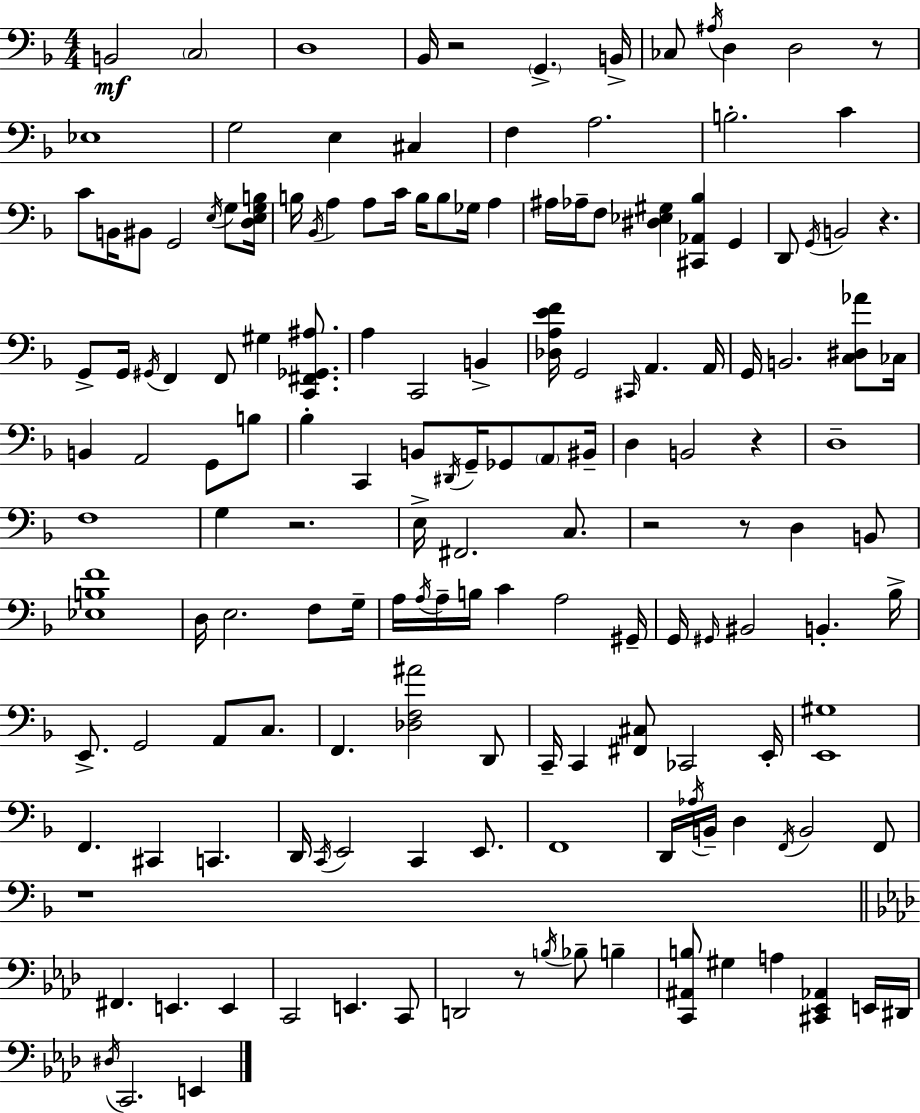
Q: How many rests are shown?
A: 9